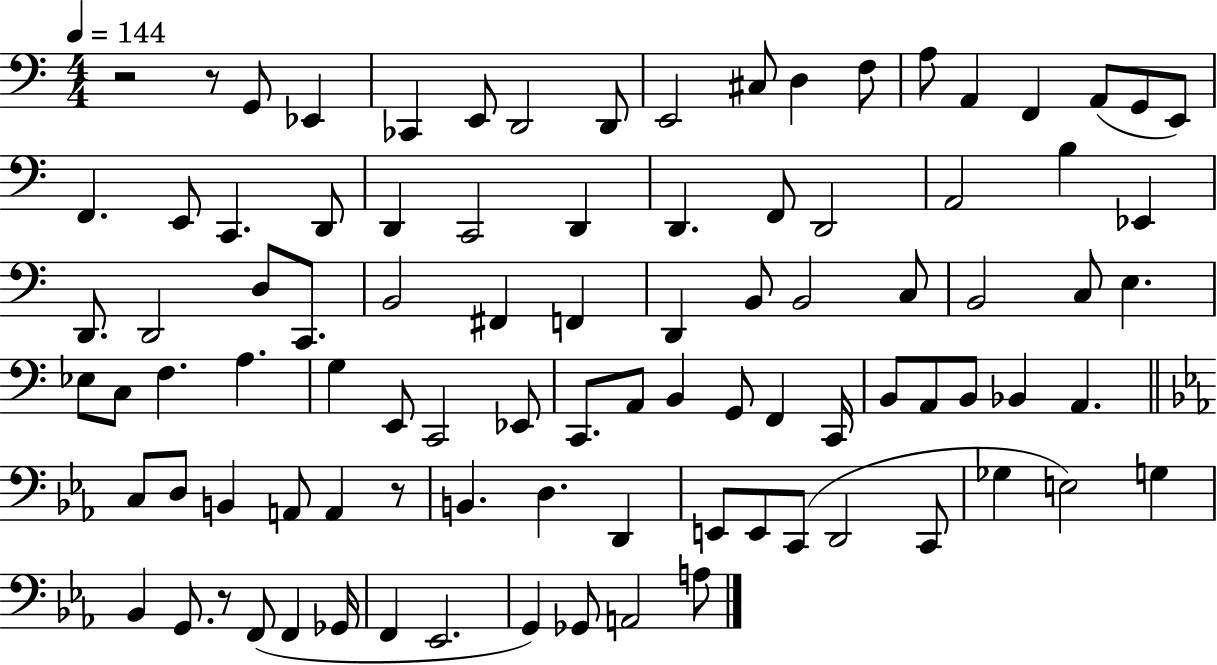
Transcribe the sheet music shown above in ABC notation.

X:1
T:
M:4/4
L:1/8
Q:1/4=144
K:C clef=bass
z4 z G,, _E,,2 | _C,,2 E,, D,,4 D,, | E,,4 ^C, D,2 F, | A, A,,2 F,,2 (A,, G,, E,,) |
F,,3 E,, C,,3 D,, | D,,2 C,,4 D,,2 | D,,3 F,, D,,4 | A,,4 B,2 _E,,2 |
D,,3/2 D,,4 D, C,,3/2 | B,,4 ^F,,2 =F,,2 | D,,2 B,, B,,4 C, | B,,4 C, E,3 |
_E, C, F,3 A,3 | G,2 E,, C,,4 _E,, | C,,3/2 A,, B,,2 G,, F,,2 C,,/2 | B,, A,, B,, _B,,2 A,,3 ||
K:Eb clef=bass
C, D, =B,,2 =A,, =A,,2 z | =B,,3 D,3 D,,2 | =E,, =E,, (C,, D,,4 C,, | _G,2 =E,4) =G,2 |
B,,2 G,,3/2 z (F,, F,,2 _G,,/2 | F,,2 E,,6 | G,,2) _G,, =A,,4 =A, |]